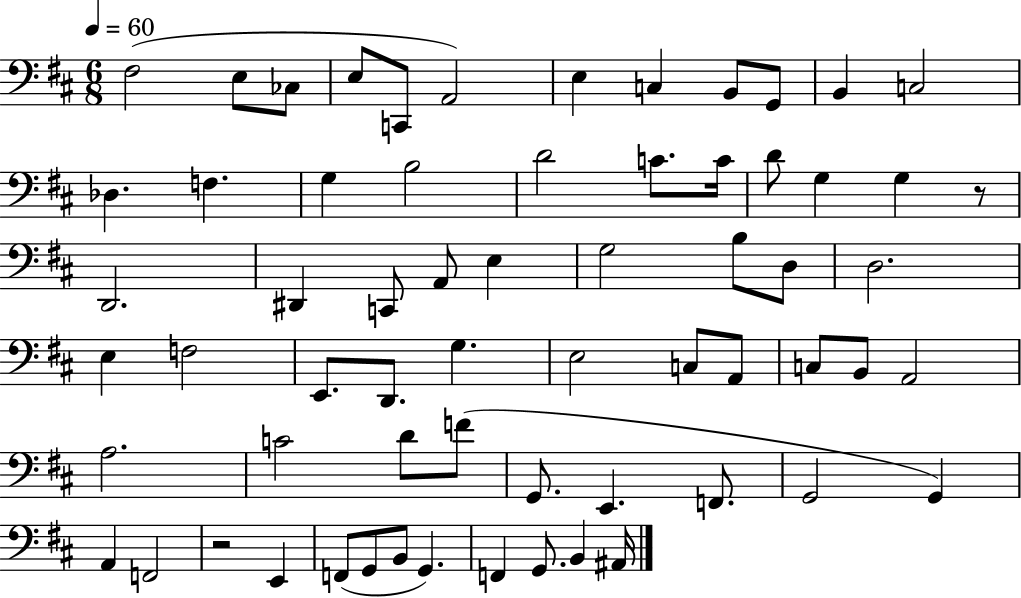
F#3/h E3/e Cb3/e E3/e C2/e A2/h E3/q C3/q B2/e G2/e B2/q C3/h Db3/q. F3/q. G3/q B3/h D4/h C4/e. C4/s D4/e G3/q G3/q R/e D2/h. D#2/q C2/e A2/e E3/q G3/h B3/e D3/e D3/h. E3/q F3/h E2/e. D2/e. G3/q. E3/h C3/e A2/e C3/e B2/e A2/h A3/h. C4/h D4/e F4/e G2/e. E2/q. F2/e. G2/h G2/q A2/q F2/h R/h E2/q F2/e G2/e B2/e G2/q. F2/q G2/e. B2/q A#2/s